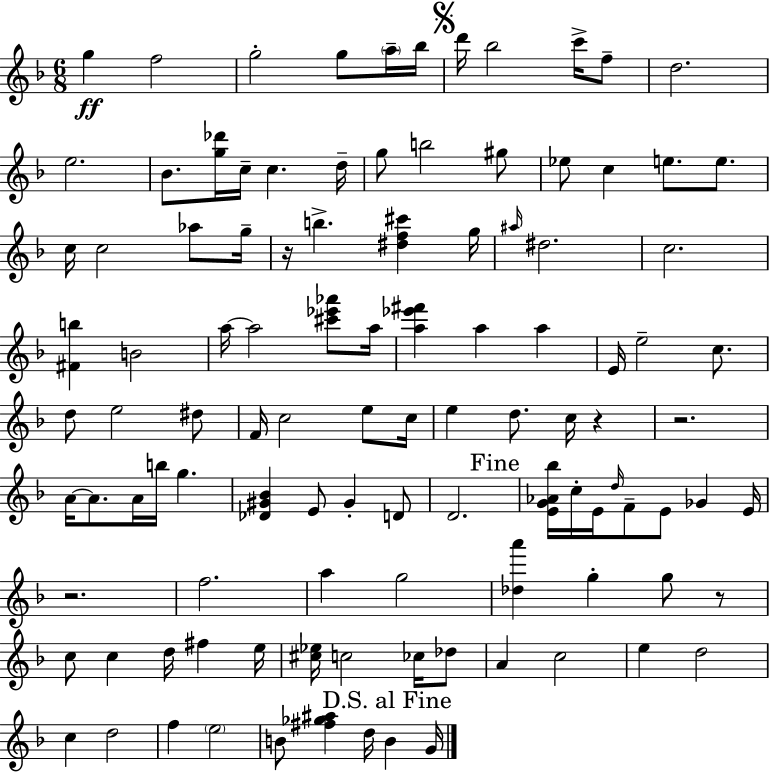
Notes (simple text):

G5/q F5/h G5/h G5/e A5/s Bb5/s D6/s Bb5/h C6/s F5/e D5/h. E5/h. Bb4/e. [G5,Db6]/s C5/s C5/q. D5/s G5/e B5/h G#5/e Eb5/e C5/q E5/e. E5/e. C5/s C5/h Ab5/e G5/s R/s B5/q. [D#5,F5,C#6]/q G5/s {A#5/s} D#5/h. C5/h. [F#4,B5]/q B4/h A5/s A5/h [C#6,Eb6,Ab6]/e A5/s [A5,Eb6,F#6]/q A5/q A5/q E4/s E5/h C5/e. D5/e E5/h D#5/e F4/s C5/h E5/e C5/s E5/q D5/e. C5/s R/q R/h. A4/s A4/e. A4/s B5/s G5/q. [Db4,G#4,Bb4]/q E4/e G#4/q D4/e D4/h. [E4,G4,Ab4,Bb5]/s C5/s E4/s {D5/s} F4/e E4/e Gb4/q E4/s R/h. F5/h. A5/q G5/h [Db5,A6]/q G5/q G5/e R/e C5/e C5/q D5/s F#5/q E5/s [C#5,Eb5]/s C5/h Cb5/s Db5/e A4/q C5/h E5/q D5/h C5/q D5/h F5/q E5/h B4/e [F#5,Gb5,A#5]/q D5/s B4/q G4/s